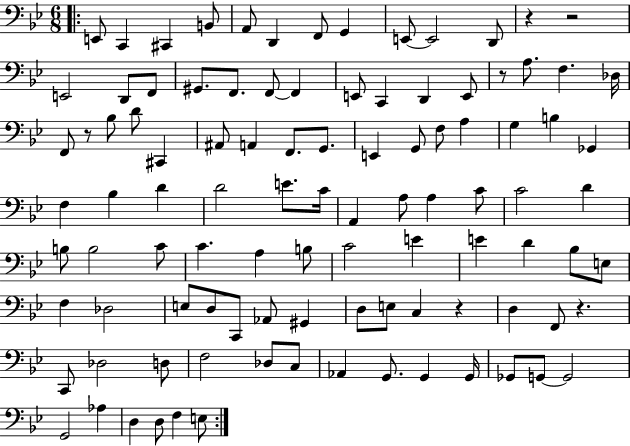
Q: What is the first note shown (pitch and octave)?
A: E2